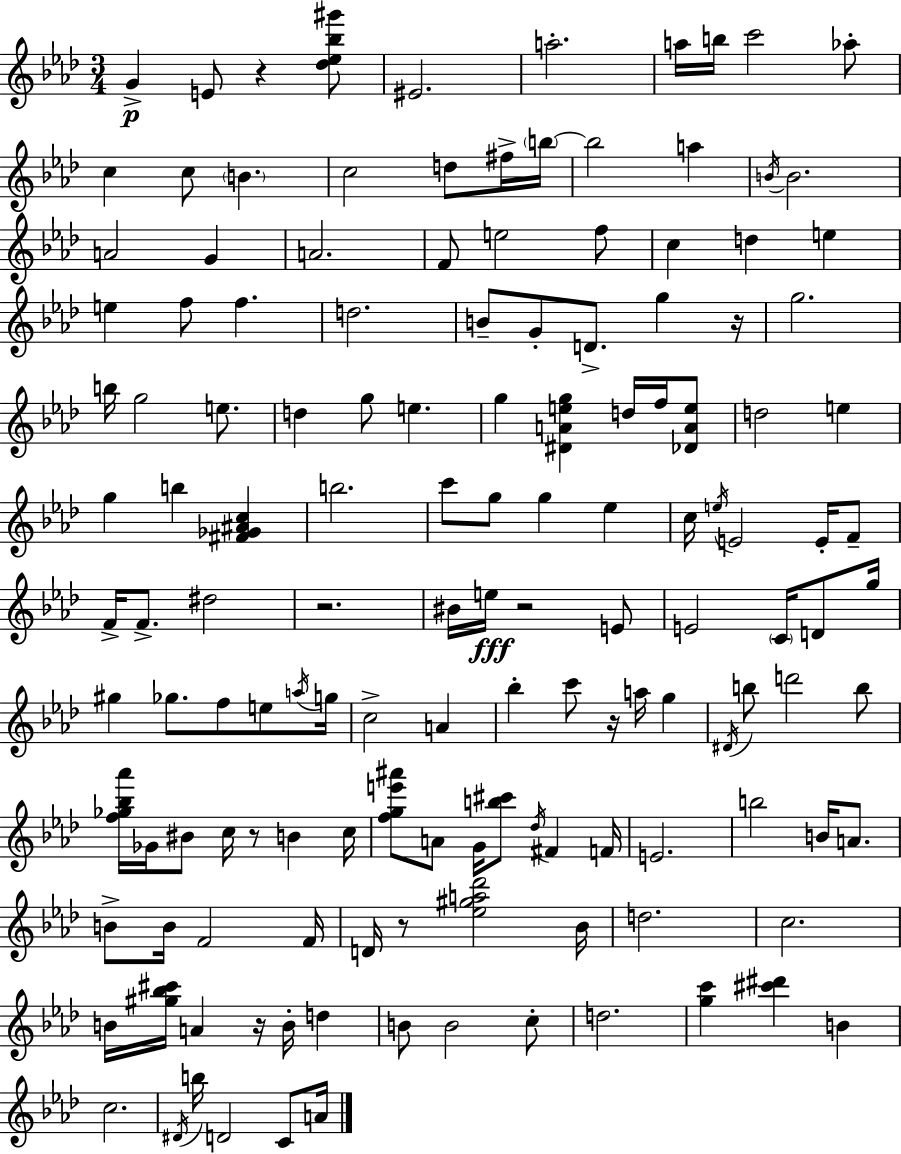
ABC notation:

X:1
T:
M:3/4
L:1/8
K:Fm
!p!!accent!G2 =E z2 [d_eb^g'] | ^E6 | .=a6 | =a/2 =b/2 c'4 ._a |
c2 c =B3 | c4 =d !accent!^f/2 =b/2- | =b4 =a2 | {/=B/2} =B6 |
=A4 G2 | =A6 | F =e4 f | c2 =d2 =e2 |
=e2 f f3 | =d6 | !tenuto!=B .G !accent!=D3/2 g2 z/2 | g6 |
=b/2 g4 =e3/2 | =d2 g =e3 | g2 [^D=A=eg]2 =d/2 f/2 [_D=A=e] | =d4 =e2 |
g2 =b2 [^F_G^Ac]2 | =b6 | c' g g2 e2 | c/2 {/=e/2} =E4 .=E/2 !tenuto!F |
!accent!F/2 !accent!F3/2 ^d4 | z6 | ^B/2 !fff!=e/2 z4 =E | =E4 C/2 =D g/2 |
^g2 _g3/2 f =e {/=a/2} =g/2 | !accent!c4 =A2 | .b2 c' z/2 =a/2 g2 | {/^D/2} =b =d'4 =b |
[f_gba']/2 _G/2 ^B c/2 z =B2 c/2 | [fg=e'^a'] =A G/2 [=b^c'] {/d/2} ^F2 =F/2 | =E6 | =b4 =B/2 =A3/2 |
!accent!=B =B/2 F4 F/2 | =D/2 z [e^g=a_d']4 B/2 | =d6 | c6 |
=B/2 [^g_b^c']/2 =A2 z/2 .=B/2 =d2 | =B =B4 .c | =d6 | [gc']2 [^c'^d']2 =B2 |
c6 | {/^D/2} =b/2 =D4 C =A/2 |]